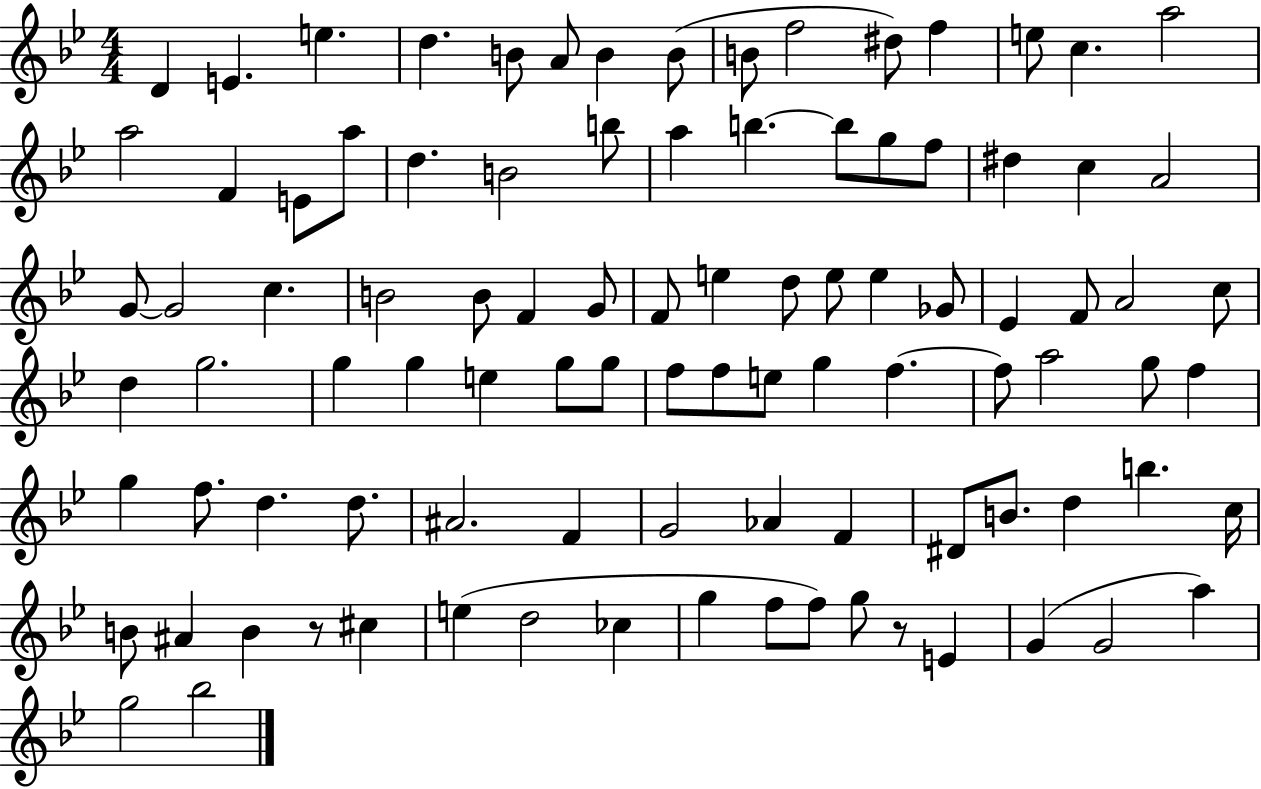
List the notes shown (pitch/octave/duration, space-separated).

D4/q E4/q. E5/q. D5/q. B4/e A4/e B4/q B4/e B4/e F5/h D#5/e F5/q E5/e C5/q. A5/h A5/h F4/q E4/e A5/e D5/q. B4/h B5/e A5/q B5/q. B5/e G5/e F5/e D#5/q C5/q A4/h G4/e G4/h C5/q. B4/h B4/e F4/q G4/e F4/e E5/q D5/e E5/e E5/q Gb4/e Eb4/q F4/e A4/h C5/e D5/q G5/h. G5/q G5/q E5/q G5/e G5/e F5/e F5/e E5/e G5/q F5/q. F5/e A5/h G5/e F5/q G5/q F5/e. D5/q. D5/e. A#4/h. F4/q G4/h Ab4/q F4/q D#4/e B4/e. D5/q B5/q. C5/s B4/e A#4/q B4/q R/e C#5/q E5/q D5/h Cb5/q G5/q F5/e F5/e G5/e R/e E4/q G4/q G4/h A5/q G5/h Bb5/h